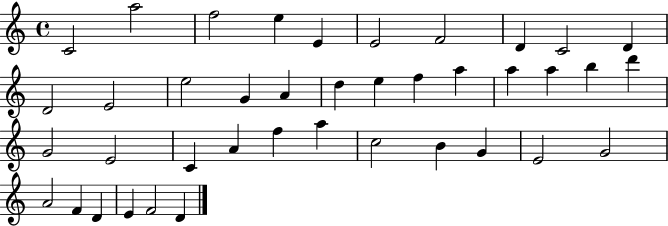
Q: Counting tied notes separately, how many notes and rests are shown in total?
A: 40